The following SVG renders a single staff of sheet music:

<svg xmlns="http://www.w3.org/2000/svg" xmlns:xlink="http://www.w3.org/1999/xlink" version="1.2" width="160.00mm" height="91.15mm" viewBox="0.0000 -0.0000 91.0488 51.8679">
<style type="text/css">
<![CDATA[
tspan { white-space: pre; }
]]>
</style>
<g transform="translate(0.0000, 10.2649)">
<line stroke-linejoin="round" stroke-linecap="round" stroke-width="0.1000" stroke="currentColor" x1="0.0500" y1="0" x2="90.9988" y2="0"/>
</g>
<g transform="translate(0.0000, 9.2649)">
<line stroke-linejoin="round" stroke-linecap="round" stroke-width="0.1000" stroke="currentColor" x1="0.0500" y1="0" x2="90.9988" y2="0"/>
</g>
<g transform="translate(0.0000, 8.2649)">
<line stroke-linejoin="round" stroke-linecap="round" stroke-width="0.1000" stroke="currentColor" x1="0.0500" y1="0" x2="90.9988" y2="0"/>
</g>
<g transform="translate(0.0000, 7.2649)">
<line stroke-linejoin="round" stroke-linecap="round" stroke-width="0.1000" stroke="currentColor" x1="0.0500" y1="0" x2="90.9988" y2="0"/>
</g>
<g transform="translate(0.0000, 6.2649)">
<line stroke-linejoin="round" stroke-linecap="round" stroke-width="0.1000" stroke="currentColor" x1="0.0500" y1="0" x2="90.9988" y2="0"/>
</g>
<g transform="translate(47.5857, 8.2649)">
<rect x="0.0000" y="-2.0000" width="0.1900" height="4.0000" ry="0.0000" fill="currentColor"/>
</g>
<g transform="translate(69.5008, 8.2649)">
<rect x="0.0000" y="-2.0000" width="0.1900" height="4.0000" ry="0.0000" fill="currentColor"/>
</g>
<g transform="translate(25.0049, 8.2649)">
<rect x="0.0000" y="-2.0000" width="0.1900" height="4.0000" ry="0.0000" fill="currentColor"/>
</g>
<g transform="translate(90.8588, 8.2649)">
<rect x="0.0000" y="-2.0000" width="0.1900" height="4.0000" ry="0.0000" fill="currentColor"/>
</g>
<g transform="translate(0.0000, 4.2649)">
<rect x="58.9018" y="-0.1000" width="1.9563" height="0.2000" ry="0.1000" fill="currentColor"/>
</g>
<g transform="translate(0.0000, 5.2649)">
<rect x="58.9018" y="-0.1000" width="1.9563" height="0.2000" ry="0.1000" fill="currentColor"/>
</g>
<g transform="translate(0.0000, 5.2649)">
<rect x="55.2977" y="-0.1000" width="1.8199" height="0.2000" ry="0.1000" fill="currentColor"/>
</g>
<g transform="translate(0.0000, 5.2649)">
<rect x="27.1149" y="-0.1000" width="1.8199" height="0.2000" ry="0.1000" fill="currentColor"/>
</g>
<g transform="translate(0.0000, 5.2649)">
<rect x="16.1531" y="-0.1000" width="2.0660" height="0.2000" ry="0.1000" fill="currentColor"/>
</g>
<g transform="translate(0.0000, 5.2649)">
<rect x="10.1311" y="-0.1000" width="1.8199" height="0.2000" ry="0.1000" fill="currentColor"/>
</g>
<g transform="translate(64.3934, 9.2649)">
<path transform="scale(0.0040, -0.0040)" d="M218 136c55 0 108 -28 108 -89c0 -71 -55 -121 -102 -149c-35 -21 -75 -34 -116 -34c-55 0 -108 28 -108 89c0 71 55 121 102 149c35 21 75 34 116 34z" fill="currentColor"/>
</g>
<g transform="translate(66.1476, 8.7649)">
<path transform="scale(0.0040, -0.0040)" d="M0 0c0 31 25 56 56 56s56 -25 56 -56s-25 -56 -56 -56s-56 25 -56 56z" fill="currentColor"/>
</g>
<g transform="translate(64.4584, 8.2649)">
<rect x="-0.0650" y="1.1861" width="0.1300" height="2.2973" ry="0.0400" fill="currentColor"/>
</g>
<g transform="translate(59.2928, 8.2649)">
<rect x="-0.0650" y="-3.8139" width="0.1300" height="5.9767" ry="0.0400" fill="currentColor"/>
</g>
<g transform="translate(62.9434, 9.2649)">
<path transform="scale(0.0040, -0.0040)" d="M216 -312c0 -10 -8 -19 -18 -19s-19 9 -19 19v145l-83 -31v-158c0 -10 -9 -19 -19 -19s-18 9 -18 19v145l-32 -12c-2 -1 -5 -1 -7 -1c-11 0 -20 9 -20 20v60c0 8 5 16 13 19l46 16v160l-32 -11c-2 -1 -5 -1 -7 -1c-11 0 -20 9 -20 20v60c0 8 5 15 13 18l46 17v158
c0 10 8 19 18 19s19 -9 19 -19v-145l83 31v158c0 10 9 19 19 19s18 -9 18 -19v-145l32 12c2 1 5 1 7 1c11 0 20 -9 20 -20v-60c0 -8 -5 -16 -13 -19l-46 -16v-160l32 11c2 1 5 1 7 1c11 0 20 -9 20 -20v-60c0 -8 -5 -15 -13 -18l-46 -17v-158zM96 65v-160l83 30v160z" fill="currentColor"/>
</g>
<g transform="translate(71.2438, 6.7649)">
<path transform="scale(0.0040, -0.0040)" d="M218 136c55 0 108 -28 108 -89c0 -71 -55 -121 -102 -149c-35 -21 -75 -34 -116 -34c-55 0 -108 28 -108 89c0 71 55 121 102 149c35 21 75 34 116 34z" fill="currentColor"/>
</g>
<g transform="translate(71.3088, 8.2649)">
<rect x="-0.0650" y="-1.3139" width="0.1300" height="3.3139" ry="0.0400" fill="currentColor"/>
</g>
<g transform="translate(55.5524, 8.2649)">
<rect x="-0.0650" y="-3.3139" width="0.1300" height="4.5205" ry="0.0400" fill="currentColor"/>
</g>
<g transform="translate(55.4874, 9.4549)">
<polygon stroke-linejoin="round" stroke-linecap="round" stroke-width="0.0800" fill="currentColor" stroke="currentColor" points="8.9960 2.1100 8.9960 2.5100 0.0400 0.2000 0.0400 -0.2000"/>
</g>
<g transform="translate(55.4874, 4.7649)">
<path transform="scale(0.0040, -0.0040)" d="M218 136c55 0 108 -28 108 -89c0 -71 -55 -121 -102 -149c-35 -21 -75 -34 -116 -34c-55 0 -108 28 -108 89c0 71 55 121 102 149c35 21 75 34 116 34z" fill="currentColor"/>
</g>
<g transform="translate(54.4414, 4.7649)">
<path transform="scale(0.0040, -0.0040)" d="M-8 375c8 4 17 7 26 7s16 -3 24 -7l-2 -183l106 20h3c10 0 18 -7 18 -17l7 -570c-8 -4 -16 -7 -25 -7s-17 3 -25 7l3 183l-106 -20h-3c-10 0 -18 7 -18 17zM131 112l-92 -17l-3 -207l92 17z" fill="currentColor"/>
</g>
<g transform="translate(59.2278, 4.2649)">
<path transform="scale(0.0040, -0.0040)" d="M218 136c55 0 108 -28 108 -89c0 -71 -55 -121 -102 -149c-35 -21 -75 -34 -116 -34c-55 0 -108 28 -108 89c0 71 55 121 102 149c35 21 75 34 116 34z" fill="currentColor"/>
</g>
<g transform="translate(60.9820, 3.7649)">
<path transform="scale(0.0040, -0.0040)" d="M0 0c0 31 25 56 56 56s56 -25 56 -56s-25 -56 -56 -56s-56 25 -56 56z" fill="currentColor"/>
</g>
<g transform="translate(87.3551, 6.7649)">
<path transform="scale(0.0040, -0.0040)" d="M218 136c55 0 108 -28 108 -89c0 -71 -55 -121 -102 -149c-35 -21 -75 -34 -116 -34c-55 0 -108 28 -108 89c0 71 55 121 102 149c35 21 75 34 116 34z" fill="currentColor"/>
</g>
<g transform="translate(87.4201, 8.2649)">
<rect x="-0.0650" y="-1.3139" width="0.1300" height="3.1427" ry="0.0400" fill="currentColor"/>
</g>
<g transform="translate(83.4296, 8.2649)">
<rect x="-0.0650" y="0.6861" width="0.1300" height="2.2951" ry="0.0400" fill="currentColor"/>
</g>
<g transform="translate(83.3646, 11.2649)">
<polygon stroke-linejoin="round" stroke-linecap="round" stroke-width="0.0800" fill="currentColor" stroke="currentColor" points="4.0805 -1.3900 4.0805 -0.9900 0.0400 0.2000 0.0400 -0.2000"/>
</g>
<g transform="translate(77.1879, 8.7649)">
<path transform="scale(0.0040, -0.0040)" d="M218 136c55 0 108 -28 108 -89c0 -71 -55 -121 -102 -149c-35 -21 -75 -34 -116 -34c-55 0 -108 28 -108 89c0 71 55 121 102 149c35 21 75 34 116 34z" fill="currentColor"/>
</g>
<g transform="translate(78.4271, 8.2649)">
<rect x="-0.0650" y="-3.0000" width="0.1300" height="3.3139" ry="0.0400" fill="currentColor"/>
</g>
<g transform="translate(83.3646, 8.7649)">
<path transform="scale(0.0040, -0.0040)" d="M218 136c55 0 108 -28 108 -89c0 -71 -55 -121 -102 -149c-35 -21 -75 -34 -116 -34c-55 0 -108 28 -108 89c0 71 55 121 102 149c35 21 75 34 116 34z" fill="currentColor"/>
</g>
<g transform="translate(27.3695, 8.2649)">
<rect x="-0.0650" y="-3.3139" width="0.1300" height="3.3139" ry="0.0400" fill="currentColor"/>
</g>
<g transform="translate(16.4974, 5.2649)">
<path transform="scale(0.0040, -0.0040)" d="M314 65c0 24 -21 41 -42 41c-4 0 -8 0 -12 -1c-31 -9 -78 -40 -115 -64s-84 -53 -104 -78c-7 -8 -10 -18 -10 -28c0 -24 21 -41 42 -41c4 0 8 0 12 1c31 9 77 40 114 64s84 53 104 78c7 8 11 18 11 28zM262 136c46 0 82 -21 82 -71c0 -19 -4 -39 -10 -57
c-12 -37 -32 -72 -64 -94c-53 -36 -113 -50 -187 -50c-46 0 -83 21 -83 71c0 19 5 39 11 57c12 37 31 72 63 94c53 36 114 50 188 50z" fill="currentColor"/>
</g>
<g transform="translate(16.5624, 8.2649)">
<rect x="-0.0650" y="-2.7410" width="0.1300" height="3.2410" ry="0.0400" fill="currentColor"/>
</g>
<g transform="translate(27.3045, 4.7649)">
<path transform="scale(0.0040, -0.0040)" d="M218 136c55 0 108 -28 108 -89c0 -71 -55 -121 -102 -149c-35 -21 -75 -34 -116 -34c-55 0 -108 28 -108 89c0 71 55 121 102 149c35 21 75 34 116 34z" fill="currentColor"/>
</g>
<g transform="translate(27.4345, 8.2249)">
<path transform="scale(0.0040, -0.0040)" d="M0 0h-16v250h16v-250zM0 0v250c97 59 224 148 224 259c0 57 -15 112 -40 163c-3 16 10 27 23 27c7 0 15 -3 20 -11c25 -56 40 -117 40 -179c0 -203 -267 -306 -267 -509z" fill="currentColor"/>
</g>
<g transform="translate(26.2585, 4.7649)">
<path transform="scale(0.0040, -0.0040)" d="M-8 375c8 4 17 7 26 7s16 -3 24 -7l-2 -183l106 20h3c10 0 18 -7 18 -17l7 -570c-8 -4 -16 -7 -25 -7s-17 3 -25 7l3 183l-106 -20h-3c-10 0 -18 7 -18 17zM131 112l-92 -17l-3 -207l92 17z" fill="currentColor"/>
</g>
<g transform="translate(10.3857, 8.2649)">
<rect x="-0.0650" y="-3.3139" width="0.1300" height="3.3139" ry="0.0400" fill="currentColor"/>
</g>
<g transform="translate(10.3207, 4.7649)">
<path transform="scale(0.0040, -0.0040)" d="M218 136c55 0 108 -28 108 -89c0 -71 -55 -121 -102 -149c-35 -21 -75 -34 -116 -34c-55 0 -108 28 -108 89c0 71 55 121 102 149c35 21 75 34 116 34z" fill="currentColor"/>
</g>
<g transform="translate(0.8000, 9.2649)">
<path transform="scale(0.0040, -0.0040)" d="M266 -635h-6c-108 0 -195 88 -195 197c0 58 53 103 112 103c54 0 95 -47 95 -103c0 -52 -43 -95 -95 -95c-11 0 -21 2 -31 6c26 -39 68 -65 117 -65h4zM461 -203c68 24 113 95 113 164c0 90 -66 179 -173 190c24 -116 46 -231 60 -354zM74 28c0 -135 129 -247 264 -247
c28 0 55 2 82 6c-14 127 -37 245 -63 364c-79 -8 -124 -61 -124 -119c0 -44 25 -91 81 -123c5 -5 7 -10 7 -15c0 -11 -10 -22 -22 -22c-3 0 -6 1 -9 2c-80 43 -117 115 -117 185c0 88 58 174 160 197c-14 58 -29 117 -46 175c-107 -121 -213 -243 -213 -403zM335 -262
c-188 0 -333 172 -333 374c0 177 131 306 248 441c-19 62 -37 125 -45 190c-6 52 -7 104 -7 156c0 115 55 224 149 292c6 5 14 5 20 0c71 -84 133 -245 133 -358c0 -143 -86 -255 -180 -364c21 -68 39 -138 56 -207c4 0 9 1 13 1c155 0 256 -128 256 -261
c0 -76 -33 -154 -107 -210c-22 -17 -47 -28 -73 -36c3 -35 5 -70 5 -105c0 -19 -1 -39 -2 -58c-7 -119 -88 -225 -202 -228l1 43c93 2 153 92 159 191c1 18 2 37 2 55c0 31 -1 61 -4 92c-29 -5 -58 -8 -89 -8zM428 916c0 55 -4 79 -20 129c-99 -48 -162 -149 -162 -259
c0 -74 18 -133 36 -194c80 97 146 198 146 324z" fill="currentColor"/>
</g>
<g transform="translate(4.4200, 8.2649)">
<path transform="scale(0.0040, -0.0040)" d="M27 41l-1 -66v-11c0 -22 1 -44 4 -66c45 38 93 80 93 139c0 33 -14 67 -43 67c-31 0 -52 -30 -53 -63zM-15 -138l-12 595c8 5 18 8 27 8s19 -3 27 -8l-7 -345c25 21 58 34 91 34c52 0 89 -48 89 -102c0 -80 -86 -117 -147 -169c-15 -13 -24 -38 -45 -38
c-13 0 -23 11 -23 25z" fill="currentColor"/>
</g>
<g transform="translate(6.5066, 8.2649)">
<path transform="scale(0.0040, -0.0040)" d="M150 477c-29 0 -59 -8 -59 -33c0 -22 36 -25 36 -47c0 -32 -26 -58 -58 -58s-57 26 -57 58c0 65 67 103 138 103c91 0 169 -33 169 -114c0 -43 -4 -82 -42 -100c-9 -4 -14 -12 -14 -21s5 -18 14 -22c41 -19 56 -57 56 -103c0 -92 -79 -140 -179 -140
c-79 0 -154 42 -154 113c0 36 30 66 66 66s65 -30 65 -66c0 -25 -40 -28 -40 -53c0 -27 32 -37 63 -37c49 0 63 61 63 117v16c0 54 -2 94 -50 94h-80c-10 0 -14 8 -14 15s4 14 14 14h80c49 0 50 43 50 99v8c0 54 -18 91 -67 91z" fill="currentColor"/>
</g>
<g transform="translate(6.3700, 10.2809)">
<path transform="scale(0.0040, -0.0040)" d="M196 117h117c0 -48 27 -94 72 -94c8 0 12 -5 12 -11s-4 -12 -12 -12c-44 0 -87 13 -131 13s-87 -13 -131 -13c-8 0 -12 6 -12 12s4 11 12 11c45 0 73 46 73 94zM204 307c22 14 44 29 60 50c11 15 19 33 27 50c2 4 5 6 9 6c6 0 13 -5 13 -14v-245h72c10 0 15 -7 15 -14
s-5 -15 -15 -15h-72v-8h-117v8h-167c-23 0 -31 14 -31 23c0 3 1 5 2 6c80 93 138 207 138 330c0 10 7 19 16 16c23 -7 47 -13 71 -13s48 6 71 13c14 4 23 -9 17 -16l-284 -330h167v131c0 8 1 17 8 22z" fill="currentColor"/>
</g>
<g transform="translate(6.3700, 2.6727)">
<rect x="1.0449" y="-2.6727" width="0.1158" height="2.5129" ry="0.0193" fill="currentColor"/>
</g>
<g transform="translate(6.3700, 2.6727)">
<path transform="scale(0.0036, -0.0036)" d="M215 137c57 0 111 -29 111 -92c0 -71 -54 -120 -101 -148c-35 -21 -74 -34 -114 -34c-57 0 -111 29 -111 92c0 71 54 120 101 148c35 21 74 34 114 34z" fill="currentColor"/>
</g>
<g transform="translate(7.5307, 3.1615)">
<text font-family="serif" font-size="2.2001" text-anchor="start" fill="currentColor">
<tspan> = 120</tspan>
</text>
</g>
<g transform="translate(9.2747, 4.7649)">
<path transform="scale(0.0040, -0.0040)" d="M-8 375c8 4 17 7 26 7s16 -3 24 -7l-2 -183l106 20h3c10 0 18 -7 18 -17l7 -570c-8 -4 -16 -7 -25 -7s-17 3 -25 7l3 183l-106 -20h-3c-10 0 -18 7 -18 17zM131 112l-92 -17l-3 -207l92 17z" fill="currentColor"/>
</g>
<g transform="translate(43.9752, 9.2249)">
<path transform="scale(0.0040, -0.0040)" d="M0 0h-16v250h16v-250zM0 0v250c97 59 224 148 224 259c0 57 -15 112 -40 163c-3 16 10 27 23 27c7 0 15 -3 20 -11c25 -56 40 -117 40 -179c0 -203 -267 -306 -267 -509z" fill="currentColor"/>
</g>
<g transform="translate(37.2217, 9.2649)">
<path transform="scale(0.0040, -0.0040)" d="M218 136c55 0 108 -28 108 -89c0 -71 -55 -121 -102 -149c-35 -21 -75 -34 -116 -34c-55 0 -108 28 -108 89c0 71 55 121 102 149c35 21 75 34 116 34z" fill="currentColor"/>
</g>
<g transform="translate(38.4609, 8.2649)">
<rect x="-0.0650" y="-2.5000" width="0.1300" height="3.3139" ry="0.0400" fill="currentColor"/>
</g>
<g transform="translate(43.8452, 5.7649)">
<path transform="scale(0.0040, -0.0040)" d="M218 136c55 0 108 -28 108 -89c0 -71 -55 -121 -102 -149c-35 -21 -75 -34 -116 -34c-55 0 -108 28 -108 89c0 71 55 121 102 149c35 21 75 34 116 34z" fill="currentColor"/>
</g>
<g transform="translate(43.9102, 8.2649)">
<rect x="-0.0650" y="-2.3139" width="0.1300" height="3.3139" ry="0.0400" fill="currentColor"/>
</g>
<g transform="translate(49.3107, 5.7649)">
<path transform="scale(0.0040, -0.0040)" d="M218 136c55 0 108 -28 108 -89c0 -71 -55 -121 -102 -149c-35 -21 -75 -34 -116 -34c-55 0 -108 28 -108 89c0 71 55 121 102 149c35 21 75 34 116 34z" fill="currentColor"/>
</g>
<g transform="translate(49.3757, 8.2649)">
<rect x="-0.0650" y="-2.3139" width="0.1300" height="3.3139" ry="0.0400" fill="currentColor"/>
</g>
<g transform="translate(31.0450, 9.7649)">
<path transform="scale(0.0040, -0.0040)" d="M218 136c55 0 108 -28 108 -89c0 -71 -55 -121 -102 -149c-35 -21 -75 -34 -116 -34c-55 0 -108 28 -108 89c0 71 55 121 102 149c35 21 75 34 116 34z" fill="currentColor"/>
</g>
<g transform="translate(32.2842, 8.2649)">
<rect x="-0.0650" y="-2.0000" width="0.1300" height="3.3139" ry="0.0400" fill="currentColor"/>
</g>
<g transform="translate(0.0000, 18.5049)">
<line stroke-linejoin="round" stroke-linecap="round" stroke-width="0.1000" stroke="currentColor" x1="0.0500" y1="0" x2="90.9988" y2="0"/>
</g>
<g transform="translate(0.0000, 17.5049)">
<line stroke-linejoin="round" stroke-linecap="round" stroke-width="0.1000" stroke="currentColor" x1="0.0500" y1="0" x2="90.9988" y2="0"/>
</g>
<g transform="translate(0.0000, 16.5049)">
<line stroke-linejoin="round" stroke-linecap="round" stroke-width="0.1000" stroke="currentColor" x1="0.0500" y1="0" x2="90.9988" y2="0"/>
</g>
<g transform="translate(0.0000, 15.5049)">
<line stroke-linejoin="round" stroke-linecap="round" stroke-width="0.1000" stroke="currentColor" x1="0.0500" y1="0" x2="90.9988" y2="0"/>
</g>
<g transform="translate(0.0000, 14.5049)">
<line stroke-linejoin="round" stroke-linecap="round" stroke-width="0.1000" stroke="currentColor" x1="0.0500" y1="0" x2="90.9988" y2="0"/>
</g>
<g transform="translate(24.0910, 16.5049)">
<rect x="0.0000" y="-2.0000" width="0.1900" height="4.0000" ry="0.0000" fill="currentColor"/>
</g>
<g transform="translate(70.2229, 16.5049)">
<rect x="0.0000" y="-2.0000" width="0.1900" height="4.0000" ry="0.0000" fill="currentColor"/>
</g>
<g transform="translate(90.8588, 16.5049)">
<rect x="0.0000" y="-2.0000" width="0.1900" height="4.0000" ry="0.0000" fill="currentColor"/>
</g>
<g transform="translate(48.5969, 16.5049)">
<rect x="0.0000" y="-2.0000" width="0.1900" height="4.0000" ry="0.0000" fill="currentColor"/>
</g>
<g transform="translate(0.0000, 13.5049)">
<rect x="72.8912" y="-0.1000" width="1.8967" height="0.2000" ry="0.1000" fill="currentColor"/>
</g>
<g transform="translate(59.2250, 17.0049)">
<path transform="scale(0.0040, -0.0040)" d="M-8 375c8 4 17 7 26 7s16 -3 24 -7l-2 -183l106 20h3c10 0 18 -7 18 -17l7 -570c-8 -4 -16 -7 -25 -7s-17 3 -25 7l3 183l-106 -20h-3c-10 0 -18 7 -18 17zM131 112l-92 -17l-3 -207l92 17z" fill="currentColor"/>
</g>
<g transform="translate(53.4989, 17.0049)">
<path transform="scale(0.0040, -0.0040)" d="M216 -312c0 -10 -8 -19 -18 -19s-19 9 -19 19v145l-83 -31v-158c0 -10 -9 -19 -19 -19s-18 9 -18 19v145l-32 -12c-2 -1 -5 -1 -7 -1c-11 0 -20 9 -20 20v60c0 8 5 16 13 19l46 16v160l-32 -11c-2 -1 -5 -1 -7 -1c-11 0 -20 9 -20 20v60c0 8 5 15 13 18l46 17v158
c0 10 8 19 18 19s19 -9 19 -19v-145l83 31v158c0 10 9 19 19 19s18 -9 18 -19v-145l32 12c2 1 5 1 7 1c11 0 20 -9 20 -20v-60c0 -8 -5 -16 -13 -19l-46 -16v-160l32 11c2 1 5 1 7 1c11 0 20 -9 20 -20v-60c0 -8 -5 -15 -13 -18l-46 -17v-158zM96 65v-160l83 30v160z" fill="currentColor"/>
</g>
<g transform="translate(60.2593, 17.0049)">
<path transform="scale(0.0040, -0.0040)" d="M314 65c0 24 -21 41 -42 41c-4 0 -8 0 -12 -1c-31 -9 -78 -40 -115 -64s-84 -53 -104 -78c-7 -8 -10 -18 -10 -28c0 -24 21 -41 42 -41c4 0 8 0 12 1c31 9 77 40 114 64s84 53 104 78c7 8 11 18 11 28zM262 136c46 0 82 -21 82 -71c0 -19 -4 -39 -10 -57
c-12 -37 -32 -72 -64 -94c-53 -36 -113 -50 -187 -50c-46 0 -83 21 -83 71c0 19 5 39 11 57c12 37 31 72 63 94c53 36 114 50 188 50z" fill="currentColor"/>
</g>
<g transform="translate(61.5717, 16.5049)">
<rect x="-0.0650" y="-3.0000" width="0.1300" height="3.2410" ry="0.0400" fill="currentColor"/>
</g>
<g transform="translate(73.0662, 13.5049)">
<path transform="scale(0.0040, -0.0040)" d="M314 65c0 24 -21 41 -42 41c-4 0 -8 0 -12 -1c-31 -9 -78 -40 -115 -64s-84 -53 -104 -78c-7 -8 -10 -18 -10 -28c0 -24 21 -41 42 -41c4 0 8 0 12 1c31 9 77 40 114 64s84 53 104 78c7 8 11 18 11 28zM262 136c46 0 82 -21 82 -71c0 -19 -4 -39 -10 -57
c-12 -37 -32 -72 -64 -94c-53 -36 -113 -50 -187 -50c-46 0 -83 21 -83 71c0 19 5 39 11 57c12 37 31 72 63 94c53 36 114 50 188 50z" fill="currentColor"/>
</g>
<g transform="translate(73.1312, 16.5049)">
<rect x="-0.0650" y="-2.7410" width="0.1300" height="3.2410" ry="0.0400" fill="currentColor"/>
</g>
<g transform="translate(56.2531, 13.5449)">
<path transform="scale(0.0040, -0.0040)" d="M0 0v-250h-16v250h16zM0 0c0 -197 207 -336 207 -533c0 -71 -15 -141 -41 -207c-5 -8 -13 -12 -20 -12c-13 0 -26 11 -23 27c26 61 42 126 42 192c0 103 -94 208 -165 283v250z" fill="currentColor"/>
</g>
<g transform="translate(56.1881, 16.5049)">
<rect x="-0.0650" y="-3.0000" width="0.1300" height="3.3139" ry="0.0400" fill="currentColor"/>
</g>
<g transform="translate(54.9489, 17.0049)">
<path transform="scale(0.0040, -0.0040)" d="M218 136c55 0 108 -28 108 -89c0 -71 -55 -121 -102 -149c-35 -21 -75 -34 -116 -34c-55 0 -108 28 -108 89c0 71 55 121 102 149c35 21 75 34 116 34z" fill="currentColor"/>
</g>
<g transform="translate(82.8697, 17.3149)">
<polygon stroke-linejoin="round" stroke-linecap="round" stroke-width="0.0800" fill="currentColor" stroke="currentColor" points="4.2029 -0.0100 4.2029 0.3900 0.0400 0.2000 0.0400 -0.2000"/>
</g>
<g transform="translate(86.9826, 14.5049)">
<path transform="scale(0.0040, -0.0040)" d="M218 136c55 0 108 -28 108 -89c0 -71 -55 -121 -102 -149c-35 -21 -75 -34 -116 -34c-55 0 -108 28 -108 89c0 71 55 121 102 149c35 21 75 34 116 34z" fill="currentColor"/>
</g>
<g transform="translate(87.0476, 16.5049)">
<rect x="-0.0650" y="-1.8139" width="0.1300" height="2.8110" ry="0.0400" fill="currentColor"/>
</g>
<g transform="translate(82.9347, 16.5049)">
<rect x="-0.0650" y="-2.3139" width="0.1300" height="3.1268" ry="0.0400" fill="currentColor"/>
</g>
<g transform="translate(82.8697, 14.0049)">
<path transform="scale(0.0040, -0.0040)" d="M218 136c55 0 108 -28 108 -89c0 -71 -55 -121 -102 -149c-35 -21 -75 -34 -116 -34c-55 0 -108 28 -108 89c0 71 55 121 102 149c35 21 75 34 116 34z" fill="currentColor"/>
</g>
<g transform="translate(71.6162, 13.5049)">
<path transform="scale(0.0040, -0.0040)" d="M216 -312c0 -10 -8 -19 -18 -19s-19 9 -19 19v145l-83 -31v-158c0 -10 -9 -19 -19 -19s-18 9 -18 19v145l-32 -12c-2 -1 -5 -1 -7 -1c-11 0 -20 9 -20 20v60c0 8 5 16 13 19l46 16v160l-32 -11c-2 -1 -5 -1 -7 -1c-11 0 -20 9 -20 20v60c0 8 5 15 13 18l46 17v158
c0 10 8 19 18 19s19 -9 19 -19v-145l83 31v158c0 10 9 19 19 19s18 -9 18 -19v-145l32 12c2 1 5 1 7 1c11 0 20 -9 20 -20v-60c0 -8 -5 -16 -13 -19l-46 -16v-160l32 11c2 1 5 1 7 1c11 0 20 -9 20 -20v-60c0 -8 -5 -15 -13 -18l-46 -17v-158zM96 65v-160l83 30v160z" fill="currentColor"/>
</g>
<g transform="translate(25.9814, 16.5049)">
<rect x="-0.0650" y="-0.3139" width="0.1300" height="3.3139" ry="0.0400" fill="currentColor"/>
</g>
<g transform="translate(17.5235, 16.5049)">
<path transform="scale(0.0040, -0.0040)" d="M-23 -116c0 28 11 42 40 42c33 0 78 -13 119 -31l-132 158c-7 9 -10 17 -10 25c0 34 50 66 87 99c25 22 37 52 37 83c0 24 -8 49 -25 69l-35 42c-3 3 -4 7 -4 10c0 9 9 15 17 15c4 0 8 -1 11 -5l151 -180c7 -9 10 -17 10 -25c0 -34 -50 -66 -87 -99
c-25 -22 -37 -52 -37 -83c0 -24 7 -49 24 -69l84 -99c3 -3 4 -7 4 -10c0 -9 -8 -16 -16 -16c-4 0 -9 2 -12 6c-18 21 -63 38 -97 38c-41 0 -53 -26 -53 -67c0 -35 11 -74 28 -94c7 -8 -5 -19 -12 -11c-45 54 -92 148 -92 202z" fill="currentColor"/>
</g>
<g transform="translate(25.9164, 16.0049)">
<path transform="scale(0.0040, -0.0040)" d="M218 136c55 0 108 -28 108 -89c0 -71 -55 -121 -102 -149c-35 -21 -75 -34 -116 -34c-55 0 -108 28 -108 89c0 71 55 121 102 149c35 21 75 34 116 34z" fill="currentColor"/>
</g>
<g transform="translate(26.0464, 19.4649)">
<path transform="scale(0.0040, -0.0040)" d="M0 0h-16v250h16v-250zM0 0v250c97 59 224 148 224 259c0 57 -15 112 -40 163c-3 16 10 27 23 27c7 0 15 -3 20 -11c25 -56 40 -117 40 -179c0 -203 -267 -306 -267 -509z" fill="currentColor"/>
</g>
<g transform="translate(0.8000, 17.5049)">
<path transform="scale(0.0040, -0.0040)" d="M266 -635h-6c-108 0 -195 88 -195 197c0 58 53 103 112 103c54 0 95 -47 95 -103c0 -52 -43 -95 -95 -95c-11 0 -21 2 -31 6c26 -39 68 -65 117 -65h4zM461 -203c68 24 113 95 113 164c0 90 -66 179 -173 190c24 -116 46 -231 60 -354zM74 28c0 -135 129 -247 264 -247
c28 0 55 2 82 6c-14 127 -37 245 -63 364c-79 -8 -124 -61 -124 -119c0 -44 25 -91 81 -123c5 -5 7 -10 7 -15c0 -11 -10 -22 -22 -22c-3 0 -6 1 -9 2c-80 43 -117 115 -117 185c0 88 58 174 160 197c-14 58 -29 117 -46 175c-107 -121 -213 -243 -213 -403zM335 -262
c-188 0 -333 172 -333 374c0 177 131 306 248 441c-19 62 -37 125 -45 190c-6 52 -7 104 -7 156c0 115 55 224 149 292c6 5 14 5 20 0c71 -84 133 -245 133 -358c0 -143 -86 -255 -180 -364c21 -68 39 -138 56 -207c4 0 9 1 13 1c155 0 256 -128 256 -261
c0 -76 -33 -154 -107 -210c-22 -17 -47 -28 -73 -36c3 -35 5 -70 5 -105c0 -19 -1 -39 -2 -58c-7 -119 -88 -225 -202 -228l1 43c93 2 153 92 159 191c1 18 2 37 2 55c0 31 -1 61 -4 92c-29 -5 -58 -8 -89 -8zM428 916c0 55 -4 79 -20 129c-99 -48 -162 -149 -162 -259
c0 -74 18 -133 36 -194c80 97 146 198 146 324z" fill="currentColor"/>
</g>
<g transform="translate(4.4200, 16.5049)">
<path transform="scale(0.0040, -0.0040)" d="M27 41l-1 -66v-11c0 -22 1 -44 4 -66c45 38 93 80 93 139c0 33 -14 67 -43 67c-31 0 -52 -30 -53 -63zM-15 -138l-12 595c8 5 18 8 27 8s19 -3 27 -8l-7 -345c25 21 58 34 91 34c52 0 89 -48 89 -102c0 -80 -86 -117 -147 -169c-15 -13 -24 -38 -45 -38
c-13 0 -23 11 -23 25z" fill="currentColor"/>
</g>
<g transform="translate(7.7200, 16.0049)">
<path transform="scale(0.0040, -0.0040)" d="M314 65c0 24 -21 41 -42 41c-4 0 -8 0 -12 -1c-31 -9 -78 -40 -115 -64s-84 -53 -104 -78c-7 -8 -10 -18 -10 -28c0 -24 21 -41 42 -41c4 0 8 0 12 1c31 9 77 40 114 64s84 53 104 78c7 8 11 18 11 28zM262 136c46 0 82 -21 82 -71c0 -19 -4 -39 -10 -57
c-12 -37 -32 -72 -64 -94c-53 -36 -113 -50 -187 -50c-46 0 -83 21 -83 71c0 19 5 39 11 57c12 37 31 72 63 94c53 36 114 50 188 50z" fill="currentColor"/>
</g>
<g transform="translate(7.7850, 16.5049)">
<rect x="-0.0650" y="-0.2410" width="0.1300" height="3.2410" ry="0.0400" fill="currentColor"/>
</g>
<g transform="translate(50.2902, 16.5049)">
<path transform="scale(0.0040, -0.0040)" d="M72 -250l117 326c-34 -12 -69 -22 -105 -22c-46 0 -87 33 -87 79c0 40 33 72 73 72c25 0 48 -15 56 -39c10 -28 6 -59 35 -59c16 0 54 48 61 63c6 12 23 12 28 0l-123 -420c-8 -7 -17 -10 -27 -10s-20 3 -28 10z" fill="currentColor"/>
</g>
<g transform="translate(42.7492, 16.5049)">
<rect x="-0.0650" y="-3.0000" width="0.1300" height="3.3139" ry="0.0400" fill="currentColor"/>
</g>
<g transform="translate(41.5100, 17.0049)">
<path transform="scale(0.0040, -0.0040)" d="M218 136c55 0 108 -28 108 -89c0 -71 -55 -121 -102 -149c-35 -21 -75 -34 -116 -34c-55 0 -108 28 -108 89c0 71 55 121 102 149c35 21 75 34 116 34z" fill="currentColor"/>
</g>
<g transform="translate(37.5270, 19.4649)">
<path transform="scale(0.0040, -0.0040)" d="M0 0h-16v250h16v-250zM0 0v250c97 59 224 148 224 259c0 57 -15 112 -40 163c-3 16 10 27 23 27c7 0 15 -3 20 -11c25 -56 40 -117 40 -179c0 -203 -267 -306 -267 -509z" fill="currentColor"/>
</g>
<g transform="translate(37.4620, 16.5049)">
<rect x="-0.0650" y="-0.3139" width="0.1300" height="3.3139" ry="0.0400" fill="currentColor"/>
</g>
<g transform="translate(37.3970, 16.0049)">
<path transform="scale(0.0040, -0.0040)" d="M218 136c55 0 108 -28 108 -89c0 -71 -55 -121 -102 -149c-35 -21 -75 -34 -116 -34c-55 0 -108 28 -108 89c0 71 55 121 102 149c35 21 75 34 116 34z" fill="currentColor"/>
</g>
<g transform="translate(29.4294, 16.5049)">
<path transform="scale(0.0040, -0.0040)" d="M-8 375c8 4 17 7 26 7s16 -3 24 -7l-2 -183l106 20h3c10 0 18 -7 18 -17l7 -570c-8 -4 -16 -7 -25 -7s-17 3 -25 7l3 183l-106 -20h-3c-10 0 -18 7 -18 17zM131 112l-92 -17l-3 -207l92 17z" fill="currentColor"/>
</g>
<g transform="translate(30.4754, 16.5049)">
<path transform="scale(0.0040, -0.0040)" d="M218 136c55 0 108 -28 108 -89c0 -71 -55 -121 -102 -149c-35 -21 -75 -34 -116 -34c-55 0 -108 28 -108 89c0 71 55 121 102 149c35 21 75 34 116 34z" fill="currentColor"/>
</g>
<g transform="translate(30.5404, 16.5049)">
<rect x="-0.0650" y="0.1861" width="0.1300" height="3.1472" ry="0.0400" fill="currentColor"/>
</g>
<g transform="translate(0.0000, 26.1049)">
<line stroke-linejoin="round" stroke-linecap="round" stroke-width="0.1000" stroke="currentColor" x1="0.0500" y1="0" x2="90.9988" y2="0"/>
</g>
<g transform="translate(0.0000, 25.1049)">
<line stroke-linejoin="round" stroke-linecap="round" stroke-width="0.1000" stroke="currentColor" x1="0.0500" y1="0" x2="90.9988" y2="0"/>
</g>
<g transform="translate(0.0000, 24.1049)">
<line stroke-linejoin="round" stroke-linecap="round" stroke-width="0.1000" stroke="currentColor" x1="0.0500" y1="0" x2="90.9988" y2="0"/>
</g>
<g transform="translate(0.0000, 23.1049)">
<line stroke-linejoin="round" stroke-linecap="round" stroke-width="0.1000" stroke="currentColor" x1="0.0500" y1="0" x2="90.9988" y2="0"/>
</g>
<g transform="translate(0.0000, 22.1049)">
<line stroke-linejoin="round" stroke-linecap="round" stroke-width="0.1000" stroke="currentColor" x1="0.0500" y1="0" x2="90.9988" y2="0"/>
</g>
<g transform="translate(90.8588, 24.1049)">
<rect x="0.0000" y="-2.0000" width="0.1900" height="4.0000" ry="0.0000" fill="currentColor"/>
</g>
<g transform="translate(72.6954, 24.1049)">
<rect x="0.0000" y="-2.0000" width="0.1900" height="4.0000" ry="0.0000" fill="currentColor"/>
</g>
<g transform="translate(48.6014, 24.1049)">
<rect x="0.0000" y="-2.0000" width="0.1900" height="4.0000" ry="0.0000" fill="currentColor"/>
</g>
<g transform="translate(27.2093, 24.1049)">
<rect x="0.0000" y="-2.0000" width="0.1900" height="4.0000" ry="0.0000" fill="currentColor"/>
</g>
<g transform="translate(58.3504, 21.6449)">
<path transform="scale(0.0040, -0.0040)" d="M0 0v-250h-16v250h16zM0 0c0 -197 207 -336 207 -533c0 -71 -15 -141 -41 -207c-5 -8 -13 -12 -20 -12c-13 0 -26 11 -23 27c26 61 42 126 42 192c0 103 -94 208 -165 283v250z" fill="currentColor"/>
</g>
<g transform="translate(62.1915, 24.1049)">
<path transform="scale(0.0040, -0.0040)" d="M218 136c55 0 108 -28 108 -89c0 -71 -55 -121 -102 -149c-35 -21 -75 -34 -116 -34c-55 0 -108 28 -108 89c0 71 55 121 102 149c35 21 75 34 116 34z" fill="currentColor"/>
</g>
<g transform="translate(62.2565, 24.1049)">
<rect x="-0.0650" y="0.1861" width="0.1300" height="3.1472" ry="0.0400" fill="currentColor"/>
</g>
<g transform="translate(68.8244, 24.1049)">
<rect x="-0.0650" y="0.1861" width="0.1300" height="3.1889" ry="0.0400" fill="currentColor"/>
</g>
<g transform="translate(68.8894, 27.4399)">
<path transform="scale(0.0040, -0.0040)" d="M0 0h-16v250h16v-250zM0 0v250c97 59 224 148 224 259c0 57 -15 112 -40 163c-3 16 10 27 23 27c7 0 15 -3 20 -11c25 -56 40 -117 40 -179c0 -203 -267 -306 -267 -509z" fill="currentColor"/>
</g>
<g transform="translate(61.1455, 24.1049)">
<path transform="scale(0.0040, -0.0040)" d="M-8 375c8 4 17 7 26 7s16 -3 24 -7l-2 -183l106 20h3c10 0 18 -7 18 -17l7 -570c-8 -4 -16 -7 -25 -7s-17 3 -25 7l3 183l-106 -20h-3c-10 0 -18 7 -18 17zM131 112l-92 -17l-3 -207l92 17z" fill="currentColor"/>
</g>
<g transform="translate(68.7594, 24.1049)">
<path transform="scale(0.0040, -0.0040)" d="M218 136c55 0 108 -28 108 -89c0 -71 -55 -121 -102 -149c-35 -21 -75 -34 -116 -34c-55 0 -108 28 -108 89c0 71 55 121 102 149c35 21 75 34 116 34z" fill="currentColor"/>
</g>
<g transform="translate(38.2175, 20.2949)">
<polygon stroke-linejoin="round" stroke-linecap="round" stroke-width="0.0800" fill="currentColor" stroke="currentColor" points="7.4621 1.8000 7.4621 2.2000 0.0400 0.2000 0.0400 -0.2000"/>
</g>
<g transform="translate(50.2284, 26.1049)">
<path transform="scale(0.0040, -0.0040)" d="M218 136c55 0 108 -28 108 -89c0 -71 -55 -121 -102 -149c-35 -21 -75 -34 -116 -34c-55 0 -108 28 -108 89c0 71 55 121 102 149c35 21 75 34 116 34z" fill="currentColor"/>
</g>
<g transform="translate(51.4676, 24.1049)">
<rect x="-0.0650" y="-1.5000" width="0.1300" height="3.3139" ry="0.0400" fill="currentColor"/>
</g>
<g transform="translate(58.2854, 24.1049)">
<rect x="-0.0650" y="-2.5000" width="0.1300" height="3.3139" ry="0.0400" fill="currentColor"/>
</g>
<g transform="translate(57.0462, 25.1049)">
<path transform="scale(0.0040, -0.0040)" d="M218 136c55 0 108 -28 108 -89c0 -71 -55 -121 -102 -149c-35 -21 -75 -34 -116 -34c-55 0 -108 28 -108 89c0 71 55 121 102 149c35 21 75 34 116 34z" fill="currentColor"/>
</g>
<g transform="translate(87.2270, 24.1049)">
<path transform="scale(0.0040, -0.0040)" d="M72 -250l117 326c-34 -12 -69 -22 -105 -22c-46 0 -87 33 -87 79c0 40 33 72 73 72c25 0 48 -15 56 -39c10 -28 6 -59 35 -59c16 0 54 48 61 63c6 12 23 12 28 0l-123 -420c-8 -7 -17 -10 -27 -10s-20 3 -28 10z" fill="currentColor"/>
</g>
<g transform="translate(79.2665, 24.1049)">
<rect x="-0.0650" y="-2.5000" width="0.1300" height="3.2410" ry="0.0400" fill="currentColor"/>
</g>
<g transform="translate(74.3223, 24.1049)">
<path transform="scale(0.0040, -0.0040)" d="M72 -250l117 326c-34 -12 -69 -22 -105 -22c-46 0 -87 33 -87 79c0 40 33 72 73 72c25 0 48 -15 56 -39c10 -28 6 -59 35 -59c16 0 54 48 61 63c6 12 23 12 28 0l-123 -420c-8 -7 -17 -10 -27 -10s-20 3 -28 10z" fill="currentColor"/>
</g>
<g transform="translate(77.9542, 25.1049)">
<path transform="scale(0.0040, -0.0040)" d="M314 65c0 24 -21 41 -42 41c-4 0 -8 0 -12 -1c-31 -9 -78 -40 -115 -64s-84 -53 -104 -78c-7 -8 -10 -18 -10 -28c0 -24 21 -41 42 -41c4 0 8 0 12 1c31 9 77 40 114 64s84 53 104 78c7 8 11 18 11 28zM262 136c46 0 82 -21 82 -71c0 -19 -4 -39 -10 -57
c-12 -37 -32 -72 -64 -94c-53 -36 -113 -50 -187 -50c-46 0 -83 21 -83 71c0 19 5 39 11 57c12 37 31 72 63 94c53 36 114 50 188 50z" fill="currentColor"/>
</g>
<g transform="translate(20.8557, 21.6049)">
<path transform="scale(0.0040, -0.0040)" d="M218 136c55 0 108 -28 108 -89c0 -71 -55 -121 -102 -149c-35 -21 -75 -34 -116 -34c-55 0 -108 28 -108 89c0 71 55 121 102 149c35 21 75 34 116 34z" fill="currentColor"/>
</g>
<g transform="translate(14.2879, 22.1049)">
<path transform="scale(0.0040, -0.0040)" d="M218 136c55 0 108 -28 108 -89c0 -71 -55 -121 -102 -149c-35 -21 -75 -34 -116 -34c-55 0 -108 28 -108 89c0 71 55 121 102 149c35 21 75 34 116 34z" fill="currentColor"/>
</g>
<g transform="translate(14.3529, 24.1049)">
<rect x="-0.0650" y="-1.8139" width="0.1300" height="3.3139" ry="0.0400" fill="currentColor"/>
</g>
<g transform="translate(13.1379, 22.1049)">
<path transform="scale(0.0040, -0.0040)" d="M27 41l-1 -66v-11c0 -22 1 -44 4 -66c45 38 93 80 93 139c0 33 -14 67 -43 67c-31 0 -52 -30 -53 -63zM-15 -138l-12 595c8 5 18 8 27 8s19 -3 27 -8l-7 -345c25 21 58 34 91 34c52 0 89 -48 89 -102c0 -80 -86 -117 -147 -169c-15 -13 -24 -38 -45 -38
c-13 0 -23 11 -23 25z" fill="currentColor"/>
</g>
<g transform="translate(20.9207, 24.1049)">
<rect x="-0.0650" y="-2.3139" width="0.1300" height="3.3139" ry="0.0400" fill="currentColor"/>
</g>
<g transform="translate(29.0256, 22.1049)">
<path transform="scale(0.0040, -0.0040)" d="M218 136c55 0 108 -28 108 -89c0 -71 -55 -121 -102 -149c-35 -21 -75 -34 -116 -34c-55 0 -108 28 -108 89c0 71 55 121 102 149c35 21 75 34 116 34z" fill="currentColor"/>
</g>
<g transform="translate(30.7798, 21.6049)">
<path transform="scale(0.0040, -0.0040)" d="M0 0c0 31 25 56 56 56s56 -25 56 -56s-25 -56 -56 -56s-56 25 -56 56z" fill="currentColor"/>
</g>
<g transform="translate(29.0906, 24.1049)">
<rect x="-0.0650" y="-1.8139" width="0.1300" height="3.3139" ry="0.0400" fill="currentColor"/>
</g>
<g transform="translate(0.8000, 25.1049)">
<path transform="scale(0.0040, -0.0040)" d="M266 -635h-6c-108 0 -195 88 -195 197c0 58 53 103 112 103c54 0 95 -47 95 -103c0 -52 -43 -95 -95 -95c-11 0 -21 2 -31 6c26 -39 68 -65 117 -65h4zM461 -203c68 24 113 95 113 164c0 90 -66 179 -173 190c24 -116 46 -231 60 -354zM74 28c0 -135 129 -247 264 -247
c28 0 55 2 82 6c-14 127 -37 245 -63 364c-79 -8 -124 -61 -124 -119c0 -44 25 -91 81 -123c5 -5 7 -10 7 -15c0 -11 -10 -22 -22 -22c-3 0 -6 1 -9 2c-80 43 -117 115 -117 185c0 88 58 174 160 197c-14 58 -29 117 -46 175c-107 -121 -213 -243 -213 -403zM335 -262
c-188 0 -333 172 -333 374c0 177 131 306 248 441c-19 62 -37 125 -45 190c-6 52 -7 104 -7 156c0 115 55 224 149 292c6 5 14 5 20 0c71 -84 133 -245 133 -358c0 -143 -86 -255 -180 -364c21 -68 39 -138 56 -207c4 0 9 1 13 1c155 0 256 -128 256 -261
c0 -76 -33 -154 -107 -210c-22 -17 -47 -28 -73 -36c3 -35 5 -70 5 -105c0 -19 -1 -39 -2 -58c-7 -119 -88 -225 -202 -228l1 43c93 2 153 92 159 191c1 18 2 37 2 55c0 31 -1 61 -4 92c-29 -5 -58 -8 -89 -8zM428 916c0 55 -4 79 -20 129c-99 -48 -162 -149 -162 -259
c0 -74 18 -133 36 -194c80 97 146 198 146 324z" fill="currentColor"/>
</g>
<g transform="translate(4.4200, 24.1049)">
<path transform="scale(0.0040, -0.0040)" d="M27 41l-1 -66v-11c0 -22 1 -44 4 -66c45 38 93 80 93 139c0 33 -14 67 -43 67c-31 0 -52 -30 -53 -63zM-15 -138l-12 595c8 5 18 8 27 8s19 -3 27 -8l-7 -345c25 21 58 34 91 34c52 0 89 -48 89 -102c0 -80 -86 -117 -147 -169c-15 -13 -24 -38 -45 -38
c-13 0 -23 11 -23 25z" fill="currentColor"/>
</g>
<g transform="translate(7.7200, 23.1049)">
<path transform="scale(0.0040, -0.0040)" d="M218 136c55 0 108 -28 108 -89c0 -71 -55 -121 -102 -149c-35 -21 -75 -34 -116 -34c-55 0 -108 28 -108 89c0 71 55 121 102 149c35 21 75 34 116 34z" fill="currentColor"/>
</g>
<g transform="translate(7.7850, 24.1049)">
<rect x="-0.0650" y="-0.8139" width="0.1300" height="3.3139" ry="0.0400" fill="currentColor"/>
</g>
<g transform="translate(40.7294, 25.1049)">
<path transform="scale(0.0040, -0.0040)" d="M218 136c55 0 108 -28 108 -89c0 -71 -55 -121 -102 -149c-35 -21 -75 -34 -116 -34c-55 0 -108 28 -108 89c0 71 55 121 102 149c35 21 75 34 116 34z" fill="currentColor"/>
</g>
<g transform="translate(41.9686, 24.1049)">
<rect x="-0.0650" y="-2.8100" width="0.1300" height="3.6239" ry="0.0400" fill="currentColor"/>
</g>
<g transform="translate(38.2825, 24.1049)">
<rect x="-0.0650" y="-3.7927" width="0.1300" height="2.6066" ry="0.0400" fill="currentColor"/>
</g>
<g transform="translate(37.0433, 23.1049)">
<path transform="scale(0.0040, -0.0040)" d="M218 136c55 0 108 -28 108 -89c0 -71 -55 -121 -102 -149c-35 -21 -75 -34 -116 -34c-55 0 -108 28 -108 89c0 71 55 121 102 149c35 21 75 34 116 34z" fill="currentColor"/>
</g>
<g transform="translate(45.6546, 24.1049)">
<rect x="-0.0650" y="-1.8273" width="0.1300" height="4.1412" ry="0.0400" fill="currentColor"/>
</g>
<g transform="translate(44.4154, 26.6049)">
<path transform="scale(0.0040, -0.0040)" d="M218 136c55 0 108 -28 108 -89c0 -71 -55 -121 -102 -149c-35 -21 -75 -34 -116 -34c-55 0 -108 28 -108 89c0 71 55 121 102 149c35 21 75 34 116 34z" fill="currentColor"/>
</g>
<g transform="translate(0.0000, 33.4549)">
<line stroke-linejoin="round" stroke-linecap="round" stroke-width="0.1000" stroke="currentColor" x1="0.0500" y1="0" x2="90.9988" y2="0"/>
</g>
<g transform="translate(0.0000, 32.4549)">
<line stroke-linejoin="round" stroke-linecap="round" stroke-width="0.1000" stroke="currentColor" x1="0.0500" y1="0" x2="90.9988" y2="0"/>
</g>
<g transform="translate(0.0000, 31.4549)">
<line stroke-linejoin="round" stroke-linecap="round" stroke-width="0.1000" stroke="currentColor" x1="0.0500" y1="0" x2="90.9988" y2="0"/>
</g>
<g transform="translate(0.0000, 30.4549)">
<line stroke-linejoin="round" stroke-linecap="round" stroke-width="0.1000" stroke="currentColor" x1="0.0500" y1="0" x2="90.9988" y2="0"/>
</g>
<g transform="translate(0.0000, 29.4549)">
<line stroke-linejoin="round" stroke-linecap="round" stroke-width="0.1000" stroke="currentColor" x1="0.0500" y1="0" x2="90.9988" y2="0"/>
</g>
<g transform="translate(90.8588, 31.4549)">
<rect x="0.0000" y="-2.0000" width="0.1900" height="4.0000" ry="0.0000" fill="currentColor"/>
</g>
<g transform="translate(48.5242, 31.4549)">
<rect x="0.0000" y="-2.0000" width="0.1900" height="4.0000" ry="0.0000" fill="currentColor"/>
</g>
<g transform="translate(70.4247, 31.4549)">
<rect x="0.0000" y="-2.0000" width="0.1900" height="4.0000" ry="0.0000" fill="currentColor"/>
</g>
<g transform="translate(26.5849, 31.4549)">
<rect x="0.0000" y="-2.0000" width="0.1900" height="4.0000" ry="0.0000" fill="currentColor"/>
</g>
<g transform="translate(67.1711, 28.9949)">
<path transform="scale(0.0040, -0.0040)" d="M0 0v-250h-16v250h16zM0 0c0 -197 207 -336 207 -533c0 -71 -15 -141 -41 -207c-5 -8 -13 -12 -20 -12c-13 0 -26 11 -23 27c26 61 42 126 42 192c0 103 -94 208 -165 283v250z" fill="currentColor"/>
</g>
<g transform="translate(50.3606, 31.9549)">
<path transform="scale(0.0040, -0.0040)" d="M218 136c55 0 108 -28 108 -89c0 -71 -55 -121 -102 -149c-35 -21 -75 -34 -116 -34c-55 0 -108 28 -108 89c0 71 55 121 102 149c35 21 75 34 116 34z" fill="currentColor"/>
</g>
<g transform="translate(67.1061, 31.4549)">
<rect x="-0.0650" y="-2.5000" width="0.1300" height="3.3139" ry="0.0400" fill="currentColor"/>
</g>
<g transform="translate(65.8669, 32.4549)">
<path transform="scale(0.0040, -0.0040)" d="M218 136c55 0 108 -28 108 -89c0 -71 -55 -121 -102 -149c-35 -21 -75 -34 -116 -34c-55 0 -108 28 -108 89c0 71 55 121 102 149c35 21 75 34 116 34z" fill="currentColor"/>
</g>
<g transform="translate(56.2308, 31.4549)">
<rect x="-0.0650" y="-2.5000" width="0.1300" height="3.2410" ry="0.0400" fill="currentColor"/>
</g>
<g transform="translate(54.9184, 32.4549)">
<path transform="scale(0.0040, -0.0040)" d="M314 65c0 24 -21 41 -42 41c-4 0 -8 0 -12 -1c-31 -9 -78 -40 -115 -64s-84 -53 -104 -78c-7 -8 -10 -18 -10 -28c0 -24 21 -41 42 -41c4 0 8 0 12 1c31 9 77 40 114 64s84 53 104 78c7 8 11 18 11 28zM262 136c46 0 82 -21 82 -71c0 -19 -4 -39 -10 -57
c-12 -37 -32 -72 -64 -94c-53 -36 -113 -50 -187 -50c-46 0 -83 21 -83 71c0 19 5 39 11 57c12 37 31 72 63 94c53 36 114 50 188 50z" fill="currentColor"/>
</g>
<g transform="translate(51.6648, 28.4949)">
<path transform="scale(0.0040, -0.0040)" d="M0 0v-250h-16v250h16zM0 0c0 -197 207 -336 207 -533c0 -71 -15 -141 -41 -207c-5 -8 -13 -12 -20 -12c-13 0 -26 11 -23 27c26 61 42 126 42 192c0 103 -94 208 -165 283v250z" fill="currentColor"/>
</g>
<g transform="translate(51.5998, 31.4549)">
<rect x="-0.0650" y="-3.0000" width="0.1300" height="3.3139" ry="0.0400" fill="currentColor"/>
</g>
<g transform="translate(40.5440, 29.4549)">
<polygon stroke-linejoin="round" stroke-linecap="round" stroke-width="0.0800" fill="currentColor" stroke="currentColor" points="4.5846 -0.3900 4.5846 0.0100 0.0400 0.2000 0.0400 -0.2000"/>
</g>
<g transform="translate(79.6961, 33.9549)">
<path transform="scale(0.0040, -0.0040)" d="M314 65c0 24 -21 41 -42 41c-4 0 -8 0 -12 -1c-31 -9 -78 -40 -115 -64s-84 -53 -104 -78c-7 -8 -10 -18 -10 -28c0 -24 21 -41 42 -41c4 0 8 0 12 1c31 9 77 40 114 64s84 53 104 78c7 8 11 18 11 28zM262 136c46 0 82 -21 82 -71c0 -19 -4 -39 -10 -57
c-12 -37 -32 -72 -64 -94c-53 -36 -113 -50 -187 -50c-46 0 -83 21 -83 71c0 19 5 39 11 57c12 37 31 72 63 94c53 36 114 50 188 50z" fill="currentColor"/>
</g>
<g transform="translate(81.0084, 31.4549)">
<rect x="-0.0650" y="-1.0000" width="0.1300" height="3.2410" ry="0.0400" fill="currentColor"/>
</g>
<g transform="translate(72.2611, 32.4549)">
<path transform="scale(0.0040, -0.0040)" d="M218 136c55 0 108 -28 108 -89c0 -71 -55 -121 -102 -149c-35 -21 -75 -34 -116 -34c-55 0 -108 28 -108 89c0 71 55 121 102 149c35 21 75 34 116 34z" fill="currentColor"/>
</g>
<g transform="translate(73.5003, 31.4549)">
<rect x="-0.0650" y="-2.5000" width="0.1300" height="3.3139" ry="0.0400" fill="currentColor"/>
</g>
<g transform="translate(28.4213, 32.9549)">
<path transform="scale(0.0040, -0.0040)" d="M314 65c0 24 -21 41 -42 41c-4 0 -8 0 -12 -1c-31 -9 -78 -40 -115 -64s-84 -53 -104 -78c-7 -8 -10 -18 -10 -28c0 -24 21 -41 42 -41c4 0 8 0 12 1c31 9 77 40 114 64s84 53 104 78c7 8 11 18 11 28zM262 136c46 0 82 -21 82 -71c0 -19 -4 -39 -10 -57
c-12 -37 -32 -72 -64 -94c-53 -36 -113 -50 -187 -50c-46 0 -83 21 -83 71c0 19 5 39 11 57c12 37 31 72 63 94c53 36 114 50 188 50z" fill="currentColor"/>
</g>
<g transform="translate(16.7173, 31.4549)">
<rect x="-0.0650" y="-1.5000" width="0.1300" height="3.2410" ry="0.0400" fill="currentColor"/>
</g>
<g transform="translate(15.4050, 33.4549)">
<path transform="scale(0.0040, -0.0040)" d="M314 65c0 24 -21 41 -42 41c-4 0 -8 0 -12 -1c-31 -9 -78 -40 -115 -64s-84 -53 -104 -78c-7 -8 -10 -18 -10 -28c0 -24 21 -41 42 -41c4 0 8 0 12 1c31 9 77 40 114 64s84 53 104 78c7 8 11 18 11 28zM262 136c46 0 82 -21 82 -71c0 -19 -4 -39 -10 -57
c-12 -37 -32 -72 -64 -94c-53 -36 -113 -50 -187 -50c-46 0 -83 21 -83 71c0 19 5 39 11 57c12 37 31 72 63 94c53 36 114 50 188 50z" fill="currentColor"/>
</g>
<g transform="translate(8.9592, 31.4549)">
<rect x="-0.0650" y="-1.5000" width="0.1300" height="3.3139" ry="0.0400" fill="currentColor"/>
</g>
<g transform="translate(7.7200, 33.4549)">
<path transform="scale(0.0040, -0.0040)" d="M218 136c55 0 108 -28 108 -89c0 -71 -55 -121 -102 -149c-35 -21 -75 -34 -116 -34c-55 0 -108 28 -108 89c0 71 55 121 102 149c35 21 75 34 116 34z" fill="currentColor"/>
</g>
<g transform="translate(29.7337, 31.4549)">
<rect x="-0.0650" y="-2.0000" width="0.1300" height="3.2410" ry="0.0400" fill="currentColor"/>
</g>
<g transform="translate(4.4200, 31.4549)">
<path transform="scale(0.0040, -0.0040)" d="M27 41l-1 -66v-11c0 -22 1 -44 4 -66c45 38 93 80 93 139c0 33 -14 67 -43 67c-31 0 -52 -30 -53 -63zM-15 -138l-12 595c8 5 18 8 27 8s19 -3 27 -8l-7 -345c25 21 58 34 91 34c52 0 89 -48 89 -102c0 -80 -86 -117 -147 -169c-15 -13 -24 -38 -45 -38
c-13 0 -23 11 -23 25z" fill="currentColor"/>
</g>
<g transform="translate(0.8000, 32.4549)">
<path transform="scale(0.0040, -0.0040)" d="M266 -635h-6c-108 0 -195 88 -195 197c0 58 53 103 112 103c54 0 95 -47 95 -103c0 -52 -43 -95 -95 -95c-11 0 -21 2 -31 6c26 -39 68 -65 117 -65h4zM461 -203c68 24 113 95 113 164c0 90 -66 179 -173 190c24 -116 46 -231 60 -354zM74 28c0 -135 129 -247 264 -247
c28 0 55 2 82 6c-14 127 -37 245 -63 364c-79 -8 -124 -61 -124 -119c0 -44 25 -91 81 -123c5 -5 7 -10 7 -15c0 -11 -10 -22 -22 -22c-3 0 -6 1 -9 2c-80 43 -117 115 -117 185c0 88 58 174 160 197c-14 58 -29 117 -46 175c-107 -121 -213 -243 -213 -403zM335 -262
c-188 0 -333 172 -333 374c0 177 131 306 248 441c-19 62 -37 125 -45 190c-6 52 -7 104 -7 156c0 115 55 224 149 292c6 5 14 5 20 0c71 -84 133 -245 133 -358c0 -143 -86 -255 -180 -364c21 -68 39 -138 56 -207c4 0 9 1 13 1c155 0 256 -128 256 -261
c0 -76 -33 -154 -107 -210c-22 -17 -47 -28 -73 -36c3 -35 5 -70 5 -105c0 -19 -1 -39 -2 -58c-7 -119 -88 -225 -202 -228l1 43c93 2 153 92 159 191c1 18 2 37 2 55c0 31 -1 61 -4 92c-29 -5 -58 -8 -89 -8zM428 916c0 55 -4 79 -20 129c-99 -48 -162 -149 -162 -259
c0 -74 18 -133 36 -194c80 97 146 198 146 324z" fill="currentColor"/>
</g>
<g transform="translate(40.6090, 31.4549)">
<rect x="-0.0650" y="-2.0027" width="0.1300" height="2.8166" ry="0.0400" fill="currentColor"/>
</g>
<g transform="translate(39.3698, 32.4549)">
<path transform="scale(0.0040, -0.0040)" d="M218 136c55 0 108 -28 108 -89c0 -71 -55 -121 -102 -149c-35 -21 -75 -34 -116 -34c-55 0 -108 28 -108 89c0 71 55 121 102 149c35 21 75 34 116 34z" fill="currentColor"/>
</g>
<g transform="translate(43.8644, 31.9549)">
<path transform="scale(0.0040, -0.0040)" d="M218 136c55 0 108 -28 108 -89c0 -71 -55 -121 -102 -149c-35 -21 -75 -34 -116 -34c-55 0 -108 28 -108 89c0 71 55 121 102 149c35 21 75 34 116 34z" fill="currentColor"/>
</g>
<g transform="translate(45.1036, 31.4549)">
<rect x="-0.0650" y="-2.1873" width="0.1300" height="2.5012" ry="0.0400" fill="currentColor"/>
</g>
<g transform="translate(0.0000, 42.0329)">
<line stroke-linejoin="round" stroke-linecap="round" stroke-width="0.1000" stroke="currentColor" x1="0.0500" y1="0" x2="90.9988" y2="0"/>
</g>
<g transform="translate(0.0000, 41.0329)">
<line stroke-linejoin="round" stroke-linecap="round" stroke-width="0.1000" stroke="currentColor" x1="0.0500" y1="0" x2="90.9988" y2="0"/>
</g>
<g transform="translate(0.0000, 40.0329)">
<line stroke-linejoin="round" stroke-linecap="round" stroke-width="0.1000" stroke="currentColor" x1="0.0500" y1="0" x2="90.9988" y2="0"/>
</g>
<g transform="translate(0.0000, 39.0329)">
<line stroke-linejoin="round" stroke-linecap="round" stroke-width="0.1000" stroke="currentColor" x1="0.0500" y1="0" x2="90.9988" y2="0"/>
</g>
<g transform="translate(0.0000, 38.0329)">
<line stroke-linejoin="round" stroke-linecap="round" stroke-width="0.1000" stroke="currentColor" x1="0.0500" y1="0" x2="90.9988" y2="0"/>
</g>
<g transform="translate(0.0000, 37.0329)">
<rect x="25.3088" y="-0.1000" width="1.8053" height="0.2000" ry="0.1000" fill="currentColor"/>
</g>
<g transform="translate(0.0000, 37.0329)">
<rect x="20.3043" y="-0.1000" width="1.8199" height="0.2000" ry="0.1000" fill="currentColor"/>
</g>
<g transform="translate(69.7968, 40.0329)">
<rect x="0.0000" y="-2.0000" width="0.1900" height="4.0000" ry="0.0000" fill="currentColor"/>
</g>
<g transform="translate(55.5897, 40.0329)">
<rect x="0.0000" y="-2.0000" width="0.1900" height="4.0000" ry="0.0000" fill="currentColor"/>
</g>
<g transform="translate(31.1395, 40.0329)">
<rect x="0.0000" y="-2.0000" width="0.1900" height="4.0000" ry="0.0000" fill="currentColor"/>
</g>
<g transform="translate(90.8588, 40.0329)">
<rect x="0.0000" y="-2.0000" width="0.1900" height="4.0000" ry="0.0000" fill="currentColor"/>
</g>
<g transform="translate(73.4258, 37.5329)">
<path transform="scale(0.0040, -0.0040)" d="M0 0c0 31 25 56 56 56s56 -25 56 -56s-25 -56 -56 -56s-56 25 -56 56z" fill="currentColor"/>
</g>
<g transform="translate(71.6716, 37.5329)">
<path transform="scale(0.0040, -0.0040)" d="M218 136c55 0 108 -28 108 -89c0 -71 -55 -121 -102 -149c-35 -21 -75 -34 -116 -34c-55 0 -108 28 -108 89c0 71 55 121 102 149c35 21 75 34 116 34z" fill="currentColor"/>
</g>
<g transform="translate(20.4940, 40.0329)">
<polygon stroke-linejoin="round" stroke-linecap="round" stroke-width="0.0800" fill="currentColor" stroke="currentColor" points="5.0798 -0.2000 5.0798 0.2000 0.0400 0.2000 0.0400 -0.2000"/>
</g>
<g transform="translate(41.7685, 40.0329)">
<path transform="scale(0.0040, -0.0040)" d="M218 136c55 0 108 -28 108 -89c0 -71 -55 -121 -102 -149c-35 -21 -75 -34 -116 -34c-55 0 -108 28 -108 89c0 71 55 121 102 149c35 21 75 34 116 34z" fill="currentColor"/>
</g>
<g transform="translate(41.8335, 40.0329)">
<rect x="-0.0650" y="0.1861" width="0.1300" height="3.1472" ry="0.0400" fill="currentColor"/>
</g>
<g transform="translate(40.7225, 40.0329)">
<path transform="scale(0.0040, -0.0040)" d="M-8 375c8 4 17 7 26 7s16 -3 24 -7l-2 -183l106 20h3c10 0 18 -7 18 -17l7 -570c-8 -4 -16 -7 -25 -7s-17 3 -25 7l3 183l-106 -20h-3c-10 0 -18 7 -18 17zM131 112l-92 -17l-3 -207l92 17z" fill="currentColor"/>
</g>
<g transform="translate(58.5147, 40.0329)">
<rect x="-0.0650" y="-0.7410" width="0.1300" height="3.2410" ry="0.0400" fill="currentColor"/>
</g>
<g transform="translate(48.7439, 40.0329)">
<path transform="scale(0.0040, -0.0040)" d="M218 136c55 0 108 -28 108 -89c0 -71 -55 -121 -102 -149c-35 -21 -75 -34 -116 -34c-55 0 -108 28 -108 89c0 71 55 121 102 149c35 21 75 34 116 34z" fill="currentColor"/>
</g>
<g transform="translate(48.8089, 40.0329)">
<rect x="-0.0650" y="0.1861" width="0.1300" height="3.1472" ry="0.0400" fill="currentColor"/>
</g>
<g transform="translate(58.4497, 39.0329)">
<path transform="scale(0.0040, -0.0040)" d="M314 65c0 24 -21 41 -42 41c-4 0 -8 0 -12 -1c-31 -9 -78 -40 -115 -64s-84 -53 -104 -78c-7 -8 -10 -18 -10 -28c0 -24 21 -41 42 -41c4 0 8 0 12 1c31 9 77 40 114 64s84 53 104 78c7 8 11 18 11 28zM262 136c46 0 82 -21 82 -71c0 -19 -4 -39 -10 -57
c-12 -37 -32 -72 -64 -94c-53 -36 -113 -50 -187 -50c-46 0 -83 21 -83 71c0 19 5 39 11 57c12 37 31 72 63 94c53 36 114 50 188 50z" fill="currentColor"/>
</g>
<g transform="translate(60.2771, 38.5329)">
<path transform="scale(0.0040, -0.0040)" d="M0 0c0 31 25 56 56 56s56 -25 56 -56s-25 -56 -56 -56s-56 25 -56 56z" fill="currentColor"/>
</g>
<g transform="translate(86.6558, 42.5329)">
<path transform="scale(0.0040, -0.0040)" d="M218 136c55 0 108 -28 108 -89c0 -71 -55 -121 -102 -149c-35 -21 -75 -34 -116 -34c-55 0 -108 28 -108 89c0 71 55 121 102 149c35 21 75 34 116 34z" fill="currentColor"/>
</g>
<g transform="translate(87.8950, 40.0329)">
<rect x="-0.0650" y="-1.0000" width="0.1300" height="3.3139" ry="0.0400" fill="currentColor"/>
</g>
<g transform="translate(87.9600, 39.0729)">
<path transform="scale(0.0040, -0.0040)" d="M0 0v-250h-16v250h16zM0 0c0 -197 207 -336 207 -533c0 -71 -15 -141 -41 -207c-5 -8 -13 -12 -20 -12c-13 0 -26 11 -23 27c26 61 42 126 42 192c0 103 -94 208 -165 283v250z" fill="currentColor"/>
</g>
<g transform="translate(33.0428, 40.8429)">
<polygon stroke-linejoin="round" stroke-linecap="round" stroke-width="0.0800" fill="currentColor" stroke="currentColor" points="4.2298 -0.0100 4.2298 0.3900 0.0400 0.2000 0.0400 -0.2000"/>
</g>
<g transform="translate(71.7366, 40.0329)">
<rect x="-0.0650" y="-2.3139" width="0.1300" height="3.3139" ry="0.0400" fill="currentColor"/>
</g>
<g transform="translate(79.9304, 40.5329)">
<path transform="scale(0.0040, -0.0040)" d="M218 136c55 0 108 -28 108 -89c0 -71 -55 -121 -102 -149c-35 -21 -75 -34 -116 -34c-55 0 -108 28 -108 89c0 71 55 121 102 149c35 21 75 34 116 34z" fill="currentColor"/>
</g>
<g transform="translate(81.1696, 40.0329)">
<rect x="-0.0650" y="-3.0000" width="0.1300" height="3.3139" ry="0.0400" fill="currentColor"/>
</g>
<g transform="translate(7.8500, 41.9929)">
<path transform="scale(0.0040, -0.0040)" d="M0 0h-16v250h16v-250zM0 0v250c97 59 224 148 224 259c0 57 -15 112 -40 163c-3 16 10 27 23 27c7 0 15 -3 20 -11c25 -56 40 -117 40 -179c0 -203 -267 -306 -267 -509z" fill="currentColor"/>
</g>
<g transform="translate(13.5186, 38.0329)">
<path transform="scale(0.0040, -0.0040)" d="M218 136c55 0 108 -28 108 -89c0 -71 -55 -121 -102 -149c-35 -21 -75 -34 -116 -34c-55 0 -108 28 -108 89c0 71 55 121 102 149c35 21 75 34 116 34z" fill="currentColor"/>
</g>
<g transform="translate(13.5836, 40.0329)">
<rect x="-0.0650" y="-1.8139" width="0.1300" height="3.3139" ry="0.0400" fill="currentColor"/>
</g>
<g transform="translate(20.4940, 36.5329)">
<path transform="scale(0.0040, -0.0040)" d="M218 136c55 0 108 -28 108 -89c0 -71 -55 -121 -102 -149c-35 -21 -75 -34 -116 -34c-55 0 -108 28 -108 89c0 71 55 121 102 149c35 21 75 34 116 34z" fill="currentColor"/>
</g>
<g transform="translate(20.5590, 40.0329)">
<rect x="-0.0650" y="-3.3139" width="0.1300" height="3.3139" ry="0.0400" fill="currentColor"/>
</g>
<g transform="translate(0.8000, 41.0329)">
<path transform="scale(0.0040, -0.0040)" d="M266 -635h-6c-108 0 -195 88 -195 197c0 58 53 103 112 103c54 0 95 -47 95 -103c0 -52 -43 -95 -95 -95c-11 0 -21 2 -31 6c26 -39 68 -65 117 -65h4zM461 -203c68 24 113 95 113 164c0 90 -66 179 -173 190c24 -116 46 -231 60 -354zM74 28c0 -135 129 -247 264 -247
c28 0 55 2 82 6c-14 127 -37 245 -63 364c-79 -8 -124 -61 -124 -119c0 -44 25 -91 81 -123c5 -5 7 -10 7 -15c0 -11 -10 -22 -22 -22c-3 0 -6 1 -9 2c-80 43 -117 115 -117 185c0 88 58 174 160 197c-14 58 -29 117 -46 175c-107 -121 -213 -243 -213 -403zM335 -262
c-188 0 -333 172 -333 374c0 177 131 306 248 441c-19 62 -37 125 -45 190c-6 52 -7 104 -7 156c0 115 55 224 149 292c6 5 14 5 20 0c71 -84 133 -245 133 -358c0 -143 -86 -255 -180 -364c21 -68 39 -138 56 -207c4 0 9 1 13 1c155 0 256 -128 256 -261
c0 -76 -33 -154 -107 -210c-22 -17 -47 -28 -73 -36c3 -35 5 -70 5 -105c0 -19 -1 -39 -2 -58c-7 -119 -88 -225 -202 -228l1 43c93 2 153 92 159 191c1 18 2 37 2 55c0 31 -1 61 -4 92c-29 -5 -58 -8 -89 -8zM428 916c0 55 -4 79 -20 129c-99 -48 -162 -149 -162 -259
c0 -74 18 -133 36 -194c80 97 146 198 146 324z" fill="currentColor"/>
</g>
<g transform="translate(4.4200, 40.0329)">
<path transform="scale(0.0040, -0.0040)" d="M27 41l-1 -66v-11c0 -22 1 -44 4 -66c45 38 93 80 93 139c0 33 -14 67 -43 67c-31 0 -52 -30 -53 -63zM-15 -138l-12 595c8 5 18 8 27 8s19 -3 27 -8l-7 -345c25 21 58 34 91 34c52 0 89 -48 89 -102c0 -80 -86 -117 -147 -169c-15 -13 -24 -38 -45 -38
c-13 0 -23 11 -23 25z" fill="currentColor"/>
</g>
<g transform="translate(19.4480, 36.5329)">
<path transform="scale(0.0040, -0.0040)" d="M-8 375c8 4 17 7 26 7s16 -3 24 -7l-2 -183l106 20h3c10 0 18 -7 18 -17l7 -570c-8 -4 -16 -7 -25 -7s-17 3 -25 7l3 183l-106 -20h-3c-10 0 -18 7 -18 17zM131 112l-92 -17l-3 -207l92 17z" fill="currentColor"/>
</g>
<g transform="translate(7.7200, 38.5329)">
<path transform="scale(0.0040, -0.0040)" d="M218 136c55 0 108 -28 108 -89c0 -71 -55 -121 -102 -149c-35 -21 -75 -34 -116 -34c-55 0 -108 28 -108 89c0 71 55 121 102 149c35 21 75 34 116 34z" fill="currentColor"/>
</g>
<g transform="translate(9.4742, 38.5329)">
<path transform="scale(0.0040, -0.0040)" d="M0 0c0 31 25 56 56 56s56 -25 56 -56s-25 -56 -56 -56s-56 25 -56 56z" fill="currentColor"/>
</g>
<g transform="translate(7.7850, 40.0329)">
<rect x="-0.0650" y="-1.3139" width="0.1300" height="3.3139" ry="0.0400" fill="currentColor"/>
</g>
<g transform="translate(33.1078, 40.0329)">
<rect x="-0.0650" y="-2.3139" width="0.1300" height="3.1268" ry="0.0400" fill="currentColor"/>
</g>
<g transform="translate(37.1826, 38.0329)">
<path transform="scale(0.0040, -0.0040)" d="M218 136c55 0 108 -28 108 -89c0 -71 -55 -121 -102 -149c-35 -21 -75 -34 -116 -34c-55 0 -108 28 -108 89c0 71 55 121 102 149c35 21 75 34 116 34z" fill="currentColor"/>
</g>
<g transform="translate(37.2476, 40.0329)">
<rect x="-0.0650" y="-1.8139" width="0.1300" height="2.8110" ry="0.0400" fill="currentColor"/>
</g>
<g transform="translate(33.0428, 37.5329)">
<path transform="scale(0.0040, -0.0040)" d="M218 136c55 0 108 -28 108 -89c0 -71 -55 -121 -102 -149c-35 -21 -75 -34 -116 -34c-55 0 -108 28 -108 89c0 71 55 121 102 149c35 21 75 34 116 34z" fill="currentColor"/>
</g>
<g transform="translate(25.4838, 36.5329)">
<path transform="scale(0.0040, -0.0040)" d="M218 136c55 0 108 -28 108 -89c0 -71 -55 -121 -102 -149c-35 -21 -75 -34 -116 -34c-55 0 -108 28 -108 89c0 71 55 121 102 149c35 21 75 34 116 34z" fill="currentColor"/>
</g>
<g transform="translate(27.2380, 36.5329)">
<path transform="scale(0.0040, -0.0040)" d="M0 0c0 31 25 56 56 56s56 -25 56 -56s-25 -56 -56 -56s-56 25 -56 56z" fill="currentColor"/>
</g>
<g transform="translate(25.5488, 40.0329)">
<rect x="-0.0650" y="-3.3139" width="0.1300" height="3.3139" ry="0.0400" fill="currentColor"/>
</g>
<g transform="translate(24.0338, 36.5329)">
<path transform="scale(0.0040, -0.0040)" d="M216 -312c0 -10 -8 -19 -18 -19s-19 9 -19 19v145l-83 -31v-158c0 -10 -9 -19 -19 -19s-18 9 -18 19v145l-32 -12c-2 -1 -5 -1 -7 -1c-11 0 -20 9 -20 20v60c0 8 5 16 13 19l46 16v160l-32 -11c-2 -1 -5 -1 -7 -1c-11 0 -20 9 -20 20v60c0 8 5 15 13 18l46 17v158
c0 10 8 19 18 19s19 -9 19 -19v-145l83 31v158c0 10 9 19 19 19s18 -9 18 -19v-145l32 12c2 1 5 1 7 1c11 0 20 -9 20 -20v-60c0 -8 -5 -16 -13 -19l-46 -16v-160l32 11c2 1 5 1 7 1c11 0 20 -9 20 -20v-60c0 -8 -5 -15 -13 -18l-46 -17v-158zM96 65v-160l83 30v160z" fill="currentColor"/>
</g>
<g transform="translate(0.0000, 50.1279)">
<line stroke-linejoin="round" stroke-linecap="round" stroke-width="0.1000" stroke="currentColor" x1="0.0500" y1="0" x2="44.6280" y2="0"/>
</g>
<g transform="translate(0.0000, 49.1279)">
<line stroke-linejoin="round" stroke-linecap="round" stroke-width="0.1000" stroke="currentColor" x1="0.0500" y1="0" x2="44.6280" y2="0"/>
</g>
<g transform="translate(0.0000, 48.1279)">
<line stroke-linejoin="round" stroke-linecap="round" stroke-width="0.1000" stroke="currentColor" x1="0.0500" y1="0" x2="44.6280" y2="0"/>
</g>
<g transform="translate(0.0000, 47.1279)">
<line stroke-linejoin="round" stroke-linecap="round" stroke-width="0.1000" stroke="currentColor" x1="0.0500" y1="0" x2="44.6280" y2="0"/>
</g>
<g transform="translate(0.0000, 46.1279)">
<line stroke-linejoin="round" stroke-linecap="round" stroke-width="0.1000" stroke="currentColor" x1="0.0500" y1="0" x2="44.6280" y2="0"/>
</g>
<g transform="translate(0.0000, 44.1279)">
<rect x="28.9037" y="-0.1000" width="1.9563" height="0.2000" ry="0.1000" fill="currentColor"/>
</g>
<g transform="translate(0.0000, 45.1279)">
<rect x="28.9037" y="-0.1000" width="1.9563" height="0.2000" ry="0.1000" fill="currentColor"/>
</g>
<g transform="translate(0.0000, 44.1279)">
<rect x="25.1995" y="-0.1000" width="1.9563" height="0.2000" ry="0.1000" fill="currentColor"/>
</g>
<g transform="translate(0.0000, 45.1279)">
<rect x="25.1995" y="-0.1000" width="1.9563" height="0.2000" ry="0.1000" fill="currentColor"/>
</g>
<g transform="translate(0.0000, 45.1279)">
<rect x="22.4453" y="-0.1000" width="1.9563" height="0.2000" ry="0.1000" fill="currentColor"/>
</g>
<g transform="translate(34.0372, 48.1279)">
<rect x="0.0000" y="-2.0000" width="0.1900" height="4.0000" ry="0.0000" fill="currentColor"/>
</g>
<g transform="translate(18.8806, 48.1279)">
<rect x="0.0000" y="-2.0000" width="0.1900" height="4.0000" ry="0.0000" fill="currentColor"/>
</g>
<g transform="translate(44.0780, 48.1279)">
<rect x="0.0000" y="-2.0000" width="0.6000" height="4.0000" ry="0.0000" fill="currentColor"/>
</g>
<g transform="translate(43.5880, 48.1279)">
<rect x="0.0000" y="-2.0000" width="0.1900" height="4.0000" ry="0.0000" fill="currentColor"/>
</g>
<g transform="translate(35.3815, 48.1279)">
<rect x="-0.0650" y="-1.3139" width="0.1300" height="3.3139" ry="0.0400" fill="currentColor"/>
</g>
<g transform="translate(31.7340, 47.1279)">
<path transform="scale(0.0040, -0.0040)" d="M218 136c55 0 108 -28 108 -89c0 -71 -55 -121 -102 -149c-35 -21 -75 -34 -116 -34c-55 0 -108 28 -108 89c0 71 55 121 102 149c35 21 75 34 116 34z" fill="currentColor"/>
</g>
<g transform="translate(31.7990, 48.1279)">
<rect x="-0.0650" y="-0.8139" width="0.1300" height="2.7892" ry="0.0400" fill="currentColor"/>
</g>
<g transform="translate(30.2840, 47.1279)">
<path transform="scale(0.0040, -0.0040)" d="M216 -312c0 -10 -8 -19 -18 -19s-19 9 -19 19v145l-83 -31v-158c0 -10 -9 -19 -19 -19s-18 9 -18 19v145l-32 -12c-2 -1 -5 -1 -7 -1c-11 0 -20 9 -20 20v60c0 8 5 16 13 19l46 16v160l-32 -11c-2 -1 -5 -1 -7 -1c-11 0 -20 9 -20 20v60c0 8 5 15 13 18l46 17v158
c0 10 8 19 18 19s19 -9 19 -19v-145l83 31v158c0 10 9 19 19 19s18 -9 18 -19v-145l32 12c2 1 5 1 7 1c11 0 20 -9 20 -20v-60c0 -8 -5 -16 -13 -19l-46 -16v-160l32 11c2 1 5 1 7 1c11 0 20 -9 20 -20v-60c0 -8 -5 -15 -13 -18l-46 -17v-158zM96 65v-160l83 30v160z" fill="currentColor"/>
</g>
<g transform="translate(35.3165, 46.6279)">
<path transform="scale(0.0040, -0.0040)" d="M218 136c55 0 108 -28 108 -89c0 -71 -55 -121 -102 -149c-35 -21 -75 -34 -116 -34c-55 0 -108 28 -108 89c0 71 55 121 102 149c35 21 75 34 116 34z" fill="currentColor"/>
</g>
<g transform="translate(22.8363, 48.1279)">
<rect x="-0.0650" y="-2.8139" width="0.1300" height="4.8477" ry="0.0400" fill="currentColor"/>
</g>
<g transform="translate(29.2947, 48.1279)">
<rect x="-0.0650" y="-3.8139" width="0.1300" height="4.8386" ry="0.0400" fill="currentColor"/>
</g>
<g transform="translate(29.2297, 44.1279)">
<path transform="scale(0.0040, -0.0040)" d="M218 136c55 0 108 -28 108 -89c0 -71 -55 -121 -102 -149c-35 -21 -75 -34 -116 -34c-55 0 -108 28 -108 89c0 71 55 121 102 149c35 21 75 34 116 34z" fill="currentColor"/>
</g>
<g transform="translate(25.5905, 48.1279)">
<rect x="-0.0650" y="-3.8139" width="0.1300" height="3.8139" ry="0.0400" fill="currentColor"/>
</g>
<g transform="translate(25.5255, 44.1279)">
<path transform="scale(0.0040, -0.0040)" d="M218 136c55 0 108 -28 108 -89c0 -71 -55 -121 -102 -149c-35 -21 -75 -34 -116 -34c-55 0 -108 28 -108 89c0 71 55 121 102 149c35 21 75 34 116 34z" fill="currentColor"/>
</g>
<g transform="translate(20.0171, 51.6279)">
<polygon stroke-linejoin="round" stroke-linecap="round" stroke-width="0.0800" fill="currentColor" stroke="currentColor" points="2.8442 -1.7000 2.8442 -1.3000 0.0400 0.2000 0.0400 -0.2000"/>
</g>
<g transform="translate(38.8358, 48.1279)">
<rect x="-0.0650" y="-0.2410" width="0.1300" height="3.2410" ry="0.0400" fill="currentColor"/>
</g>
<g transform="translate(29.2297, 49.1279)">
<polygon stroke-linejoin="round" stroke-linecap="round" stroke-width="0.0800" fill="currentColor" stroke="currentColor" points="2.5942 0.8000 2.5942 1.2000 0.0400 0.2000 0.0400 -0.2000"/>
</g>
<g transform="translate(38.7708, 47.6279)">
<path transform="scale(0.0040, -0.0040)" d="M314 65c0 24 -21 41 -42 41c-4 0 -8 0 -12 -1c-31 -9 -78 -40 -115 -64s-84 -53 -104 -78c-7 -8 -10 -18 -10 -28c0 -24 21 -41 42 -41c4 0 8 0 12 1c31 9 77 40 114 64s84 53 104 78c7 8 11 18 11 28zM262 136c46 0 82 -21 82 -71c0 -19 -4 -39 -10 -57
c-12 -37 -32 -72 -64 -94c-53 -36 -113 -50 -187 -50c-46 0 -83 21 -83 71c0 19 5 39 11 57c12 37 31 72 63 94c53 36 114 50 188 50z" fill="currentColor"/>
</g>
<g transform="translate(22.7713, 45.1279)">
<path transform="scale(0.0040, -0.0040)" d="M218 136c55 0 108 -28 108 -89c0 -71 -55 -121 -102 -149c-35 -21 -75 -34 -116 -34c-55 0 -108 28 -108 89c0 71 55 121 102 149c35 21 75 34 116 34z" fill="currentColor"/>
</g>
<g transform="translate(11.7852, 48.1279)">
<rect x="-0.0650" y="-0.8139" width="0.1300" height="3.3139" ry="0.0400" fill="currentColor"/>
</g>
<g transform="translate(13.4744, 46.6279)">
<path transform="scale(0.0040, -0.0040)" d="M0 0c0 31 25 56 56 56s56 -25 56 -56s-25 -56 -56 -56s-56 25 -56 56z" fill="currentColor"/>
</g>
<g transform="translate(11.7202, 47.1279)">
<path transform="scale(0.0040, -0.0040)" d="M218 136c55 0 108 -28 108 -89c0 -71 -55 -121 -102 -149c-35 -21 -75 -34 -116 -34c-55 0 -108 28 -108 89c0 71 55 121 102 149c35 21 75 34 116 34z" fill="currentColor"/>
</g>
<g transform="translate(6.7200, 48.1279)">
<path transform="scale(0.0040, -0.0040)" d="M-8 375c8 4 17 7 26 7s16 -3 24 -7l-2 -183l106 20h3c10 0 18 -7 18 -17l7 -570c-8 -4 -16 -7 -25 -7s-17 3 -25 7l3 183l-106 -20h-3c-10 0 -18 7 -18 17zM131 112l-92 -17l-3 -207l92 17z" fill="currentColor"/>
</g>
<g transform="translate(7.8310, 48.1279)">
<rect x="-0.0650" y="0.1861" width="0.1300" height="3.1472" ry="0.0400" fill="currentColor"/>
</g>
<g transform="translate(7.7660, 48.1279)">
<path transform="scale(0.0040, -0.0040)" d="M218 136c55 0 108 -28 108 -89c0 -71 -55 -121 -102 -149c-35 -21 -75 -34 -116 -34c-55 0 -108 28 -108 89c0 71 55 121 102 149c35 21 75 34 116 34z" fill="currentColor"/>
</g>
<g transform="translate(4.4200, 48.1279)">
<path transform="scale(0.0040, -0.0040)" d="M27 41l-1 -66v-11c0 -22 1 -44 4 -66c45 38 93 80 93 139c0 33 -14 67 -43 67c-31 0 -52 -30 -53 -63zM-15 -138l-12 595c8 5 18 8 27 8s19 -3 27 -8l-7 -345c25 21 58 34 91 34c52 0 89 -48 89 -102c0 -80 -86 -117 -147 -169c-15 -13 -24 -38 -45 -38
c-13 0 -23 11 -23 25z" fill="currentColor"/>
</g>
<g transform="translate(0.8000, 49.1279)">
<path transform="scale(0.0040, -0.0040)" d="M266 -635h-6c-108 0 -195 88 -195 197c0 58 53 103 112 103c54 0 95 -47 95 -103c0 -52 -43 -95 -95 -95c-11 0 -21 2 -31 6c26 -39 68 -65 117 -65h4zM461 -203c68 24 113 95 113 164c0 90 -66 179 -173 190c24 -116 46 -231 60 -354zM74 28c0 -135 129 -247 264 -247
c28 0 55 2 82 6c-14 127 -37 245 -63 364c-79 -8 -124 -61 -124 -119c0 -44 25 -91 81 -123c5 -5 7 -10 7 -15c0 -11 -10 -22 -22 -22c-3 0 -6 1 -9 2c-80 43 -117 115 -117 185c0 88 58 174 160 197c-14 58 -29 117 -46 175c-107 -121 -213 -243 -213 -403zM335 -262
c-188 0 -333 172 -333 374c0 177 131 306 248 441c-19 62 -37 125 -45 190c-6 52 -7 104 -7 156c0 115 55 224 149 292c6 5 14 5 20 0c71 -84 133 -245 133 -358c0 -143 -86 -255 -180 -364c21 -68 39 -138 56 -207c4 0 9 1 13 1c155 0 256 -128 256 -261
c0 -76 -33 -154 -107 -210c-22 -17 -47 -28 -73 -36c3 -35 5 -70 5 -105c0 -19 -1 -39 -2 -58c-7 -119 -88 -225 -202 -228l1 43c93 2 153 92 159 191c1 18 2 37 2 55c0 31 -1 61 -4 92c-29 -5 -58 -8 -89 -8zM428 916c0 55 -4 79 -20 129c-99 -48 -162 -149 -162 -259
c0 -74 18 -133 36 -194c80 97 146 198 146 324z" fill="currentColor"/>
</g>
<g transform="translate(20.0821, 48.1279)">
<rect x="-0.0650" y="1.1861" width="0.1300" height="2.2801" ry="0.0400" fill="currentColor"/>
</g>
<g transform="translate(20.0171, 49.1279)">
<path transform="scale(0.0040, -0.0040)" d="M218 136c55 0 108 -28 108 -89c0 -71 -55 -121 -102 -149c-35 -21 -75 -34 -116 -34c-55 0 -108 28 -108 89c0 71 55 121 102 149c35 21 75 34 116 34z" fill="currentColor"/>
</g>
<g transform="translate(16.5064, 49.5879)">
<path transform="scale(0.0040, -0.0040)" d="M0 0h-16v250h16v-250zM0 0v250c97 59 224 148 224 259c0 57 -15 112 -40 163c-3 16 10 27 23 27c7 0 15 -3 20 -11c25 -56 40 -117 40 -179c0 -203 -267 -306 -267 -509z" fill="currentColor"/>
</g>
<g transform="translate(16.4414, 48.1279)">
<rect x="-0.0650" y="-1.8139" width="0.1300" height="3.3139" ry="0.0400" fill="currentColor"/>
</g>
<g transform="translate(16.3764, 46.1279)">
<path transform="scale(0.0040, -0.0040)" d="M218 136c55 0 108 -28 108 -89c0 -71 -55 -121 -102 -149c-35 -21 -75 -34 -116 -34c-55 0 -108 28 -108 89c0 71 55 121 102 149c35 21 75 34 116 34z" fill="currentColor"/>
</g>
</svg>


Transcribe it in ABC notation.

X:1
T:
M:3/4
L:1/8
Q:1/4=120
K:F
=b2 a4 | =b F2 G2 g | g2 =b c'3/2 ^G3/2 | e2 A2 A e |
c4 z2 | c =B2 c A2 | z ^A =A4 | ^a4 g f |
d2 _f2 g2 | f3 d G D | E2 G =B2 =B | z G4 z |
E2 E4 | F4 G A | A G4 G | G2 D4 |
e3/2 f2 =b ^b3/2 | g f =B2 =B2 | d6 | g3 A2 D |
=B2 d3 f | G a c'2 c' ^d | e2 c4 |]